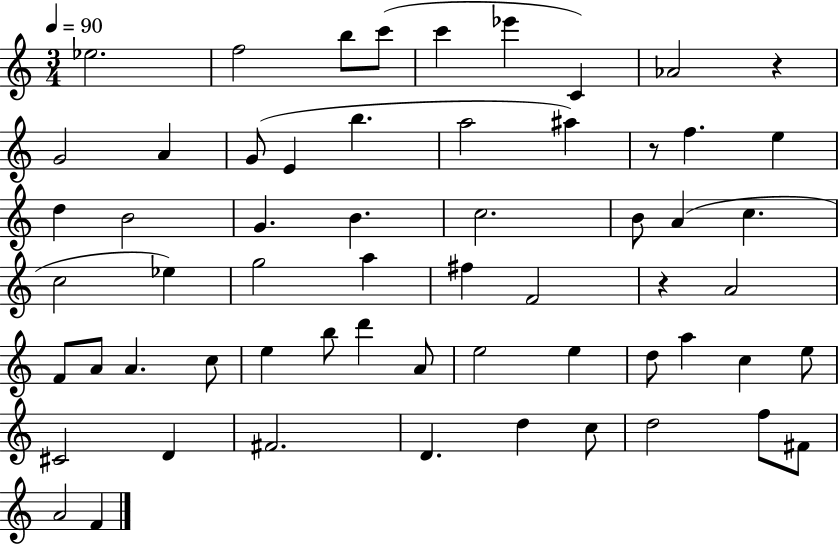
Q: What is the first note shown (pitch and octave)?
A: Eb5